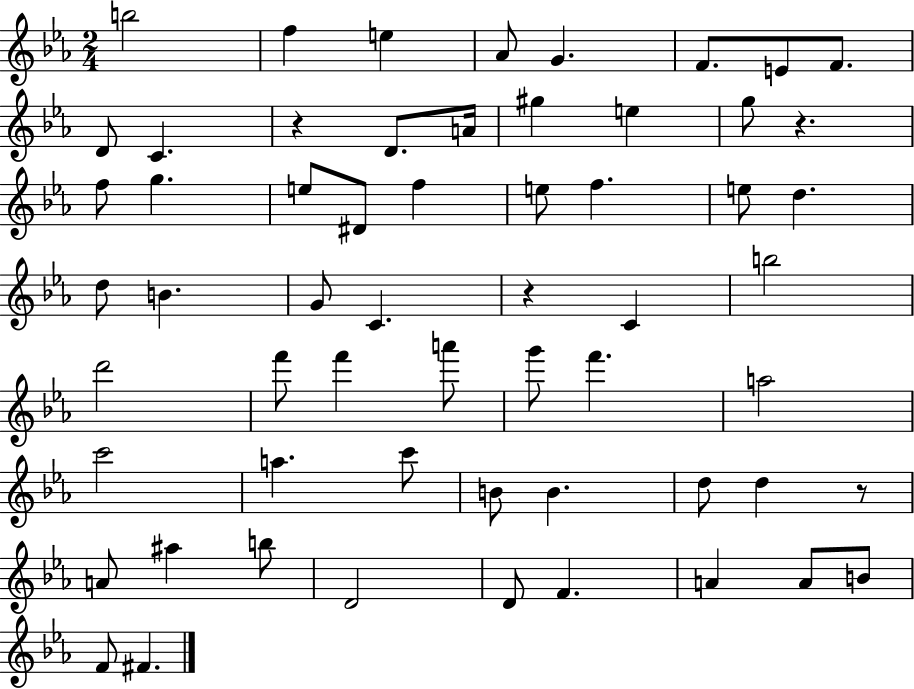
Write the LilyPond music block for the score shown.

{
  \clef treble
  \numericTimeSignature
  \time 2/4
  \key ees \major
  b''2 | f''4 e''4 | aes'8 g'4. | f'8. e'8 f'8. | \break d'8 c'4. | r4 d'8. a'16 | gis''4 e''4 | g''8 r4. | \break f''8 g''4. | e''8 dis'8 f''4 | e''8 f''4. | e''8 d''4. | \break d''8 b'4. | g'8 c'4. | r4 c'4 | b''2 | \break d'''2 | f'''8 f'''4 a'''8 | g'''8 f'''4. | a''2 | \break c'''2 | a''4. c'''8 | b'8 b'4. | d''8 d''4 r8 | \break a'8 ais''4 b''8 | d'2 | d'8 f'4. | a'4 a'8 b'8 | \break f'8 fis'4. | \bar "|."
}